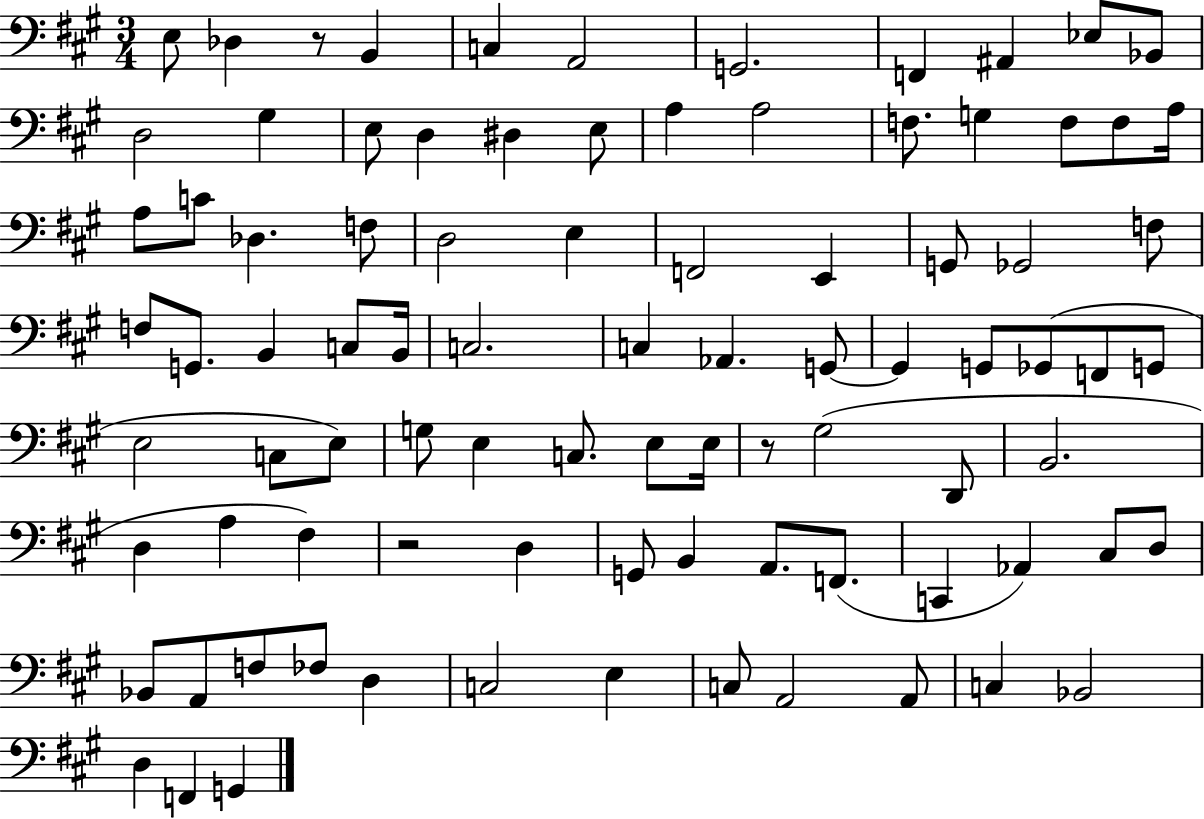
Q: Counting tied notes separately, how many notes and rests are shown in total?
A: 89